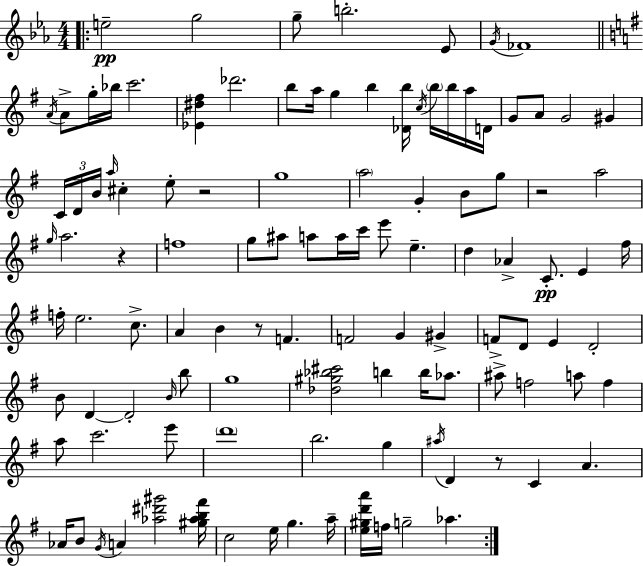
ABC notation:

X:1
T:
M:4/4
L:1/8
K:Eb
|: !pp!!tenuto!=e4 g4 | !tenuto!g .=b6 E | {/G/2} _F8 ||
K:Em
{/A/2} !accent!A .g/2 _b/2 c'6 | [_E^df]2 _d'6 | b a/2 g2 b2 [_Db]/2 {/c/2} b/2 b/2 a/2 =D/2 | G A G4 ^G2 |
(3C/2 D/2 B/2 {a/2} .^c2 .e z4 | g8 | a4 .G2 B g | z4 a4 |
{g/2} a6 z2 | =f8 | g ^a =a =a/2 c'/2 e' !tenuto!e3 | d2 !accent!_A2 !pp!.C3/2 E2 f/2 |
.=f/2 e6 !accent!c3/2 | A2 B2 z =F3 | =F4 G2 !accent!^G2 | !accent!=F D E2 .D4 |
B D2- .D4 {B/2} b | g8 | [_d^g_b^c']4 =b2 =b/2 _a3/2 | !accent!^a =f4 =a =f2 |
a c'6 e' | d'8 | b6 g2 | {/^a/2} D2 z C2 =A3 |
_A/2 B {/G/2} =A2 [_a^d'^g']4 [^g_abf']/2 | c4 e/2 g3 !tenuto!a/2 | [e^gd'a']/2 =f/2 !tenuto!=g4 _a3 :|